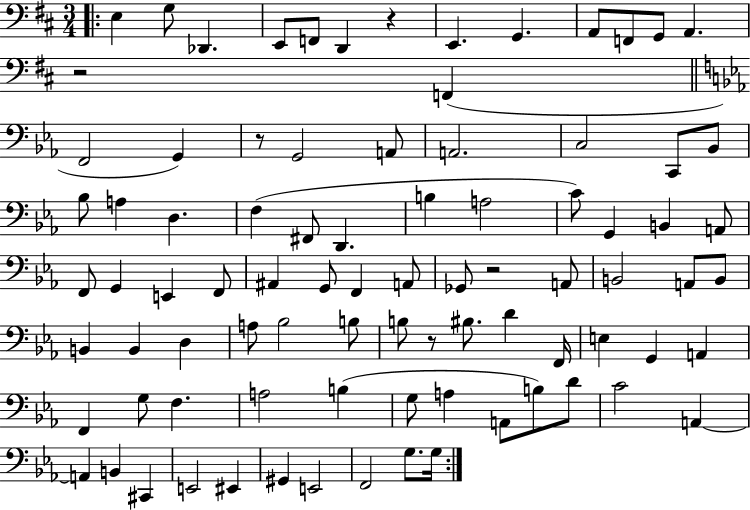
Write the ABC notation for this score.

X:1
T:
M:3/4
L:1/8
K:D clef=bass
|: E,2 G, _D,,3 | E,, =F,, D,,2 z2 | E,,3 G,,3 | A,, =F,, G,, A,,3 |
z4 (=F,,2 ||
K:Cm clef=bass
F,,4 G,,2) | z G,,4 =A,, | =A,,6 | C,4 C,, B,, |
B, =A,2 D,3 | (F,2 ^F,, D,,3 | =B,2 =A,4 | C) G,,2 =B,,2 =A,, |
F,, G,,2 =E,,2 F,, | ^A,,2 G,, F,,2 =A,, | _G,, z4 =A,, | =B,,4 =A,, =B,, |
=B,,2 =B,,2 D,2 | =A, B,4 =B, | =B, z ^B,3/2 D2 F,,/2 | =E,2 G,,2 =A,,2 |
F,,2 G, F,3 | =A,4 (=B,2 | G, =A,2 =A,, =B,) D | C4 =A,,2- |
=A,,2 =B,,2 ^C,,2 | =E,,4 ^E,,2 | ^G,,2 =E,,4 | F,,4 G,3/2 G,/2 :|